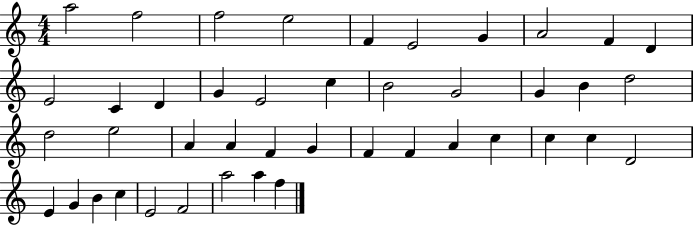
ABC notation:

X:1
T:
M:4/4
L:1/8
K:C
a4 f4 | f4 e4 | F2 E4 G2 | A4 F2 D2 |
E4 C2 D2 | G2 E4 c2 | B4 G4 | G2 B2 d4 |
d4 e4 | A2 A2 F2 G2 | F2 F2 A2 c2 | c2 c2 D4 |
E2 G2 B2 c2 | E4 F4 | a4 a2 f2 |]